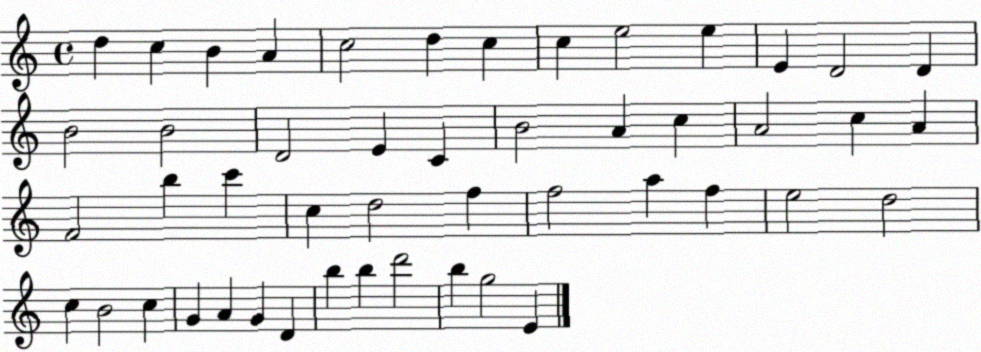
X:1
T:
M:C
L:1/8
K:C
d2 c2 B2 A2 | c4 d2 c2 | c2 e4 e2 | E2 D4 D2 |
B4 B4 | D4 E2 C2 | B4 A2 c2 | A4 c2 A2 |
F4 b2 c'2 | c2 d4 f2 | f4 a2 f2 | e4 d4 |
c2 B4 c2 | G2 A2 G2 D2 | b2 b2 d'4 | b2 g4 E2 |]